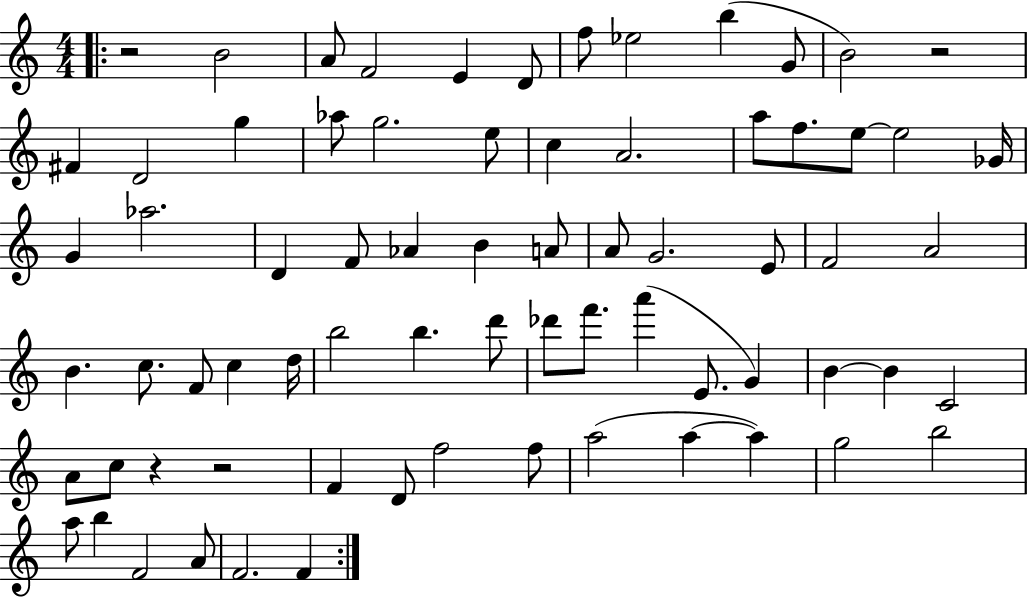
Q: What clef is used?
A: treble